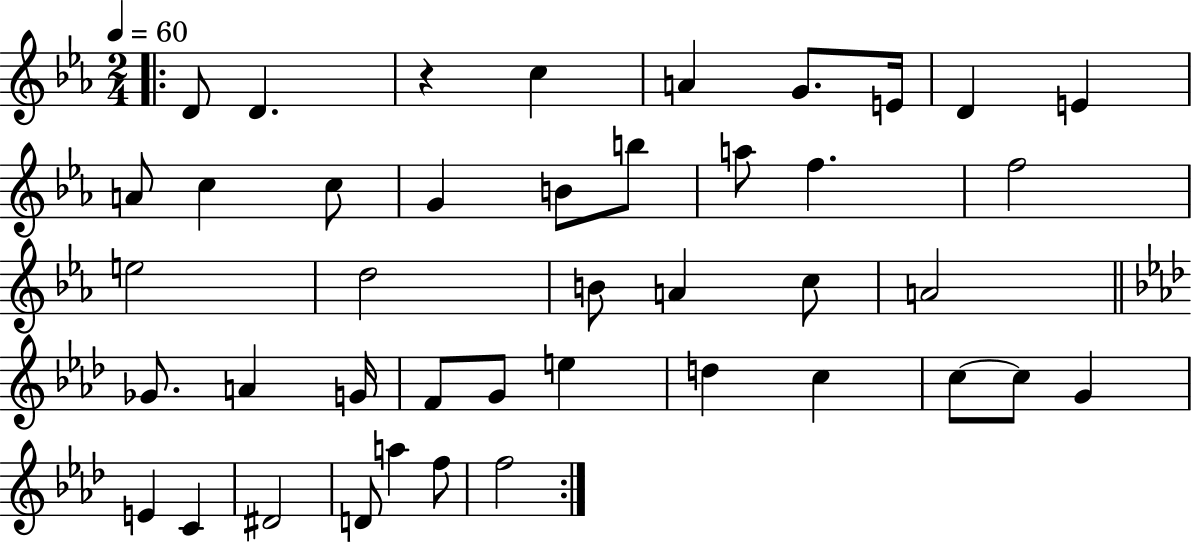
X:1
T:
M:2/4
L:1/8
Q:1/4=60
K:Eb
|: D D3 | z2 c2 | =A2 G3/2 =E/2 | D2 =E2 |
=A c2 c | G2 =B =b | =a f3 | f4 |
=e4 | d4 | =B =A2 c | =A4 ||
K:Ab
_G3/2 =A2 =G/2 | F G =e2 | =d2 c2 | c- c G2 |
=E2 C2 | ^D4 | =D =a2 f | f4 :|